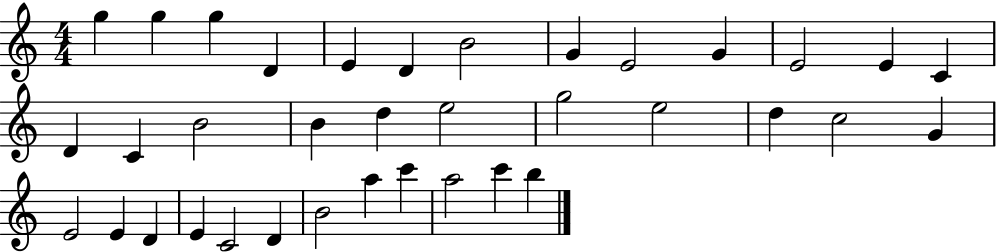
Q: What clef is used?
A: treble